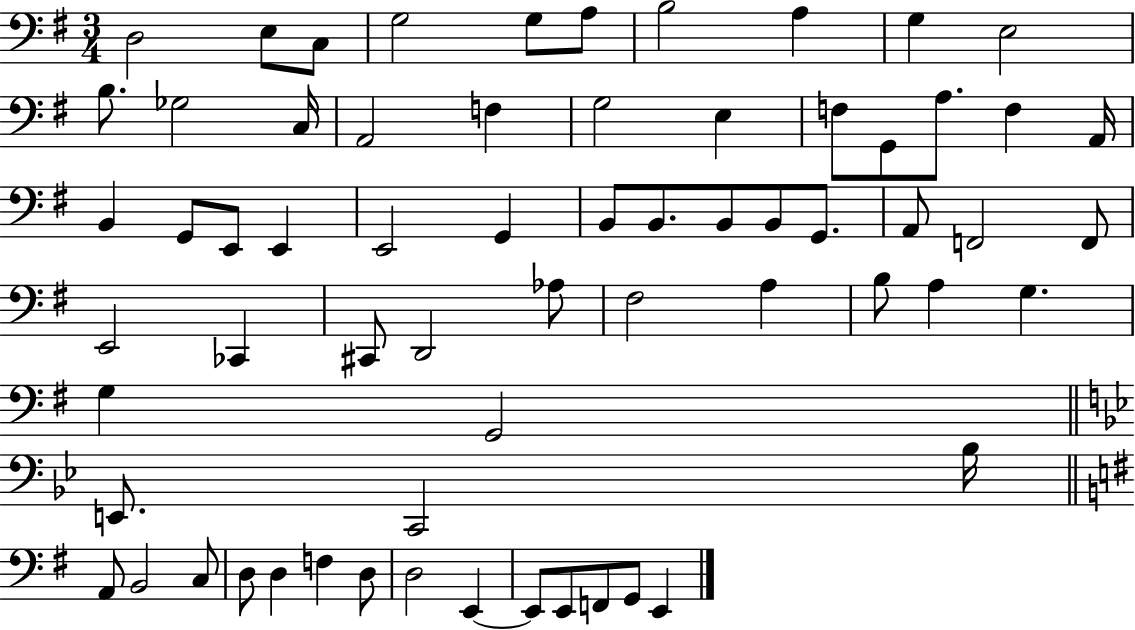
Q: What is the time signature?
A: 3/4